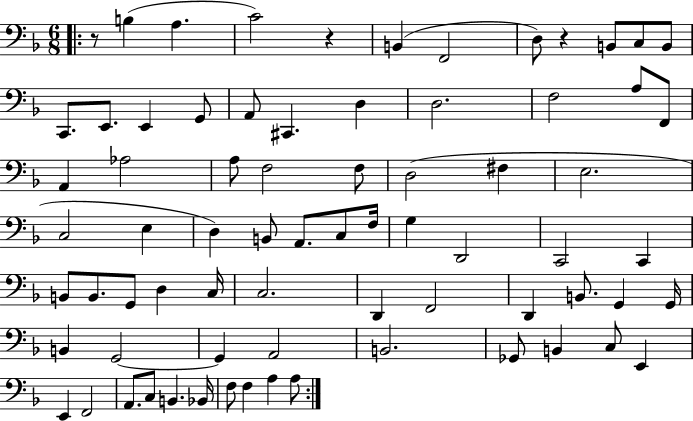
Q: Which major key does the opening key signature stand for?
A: F major